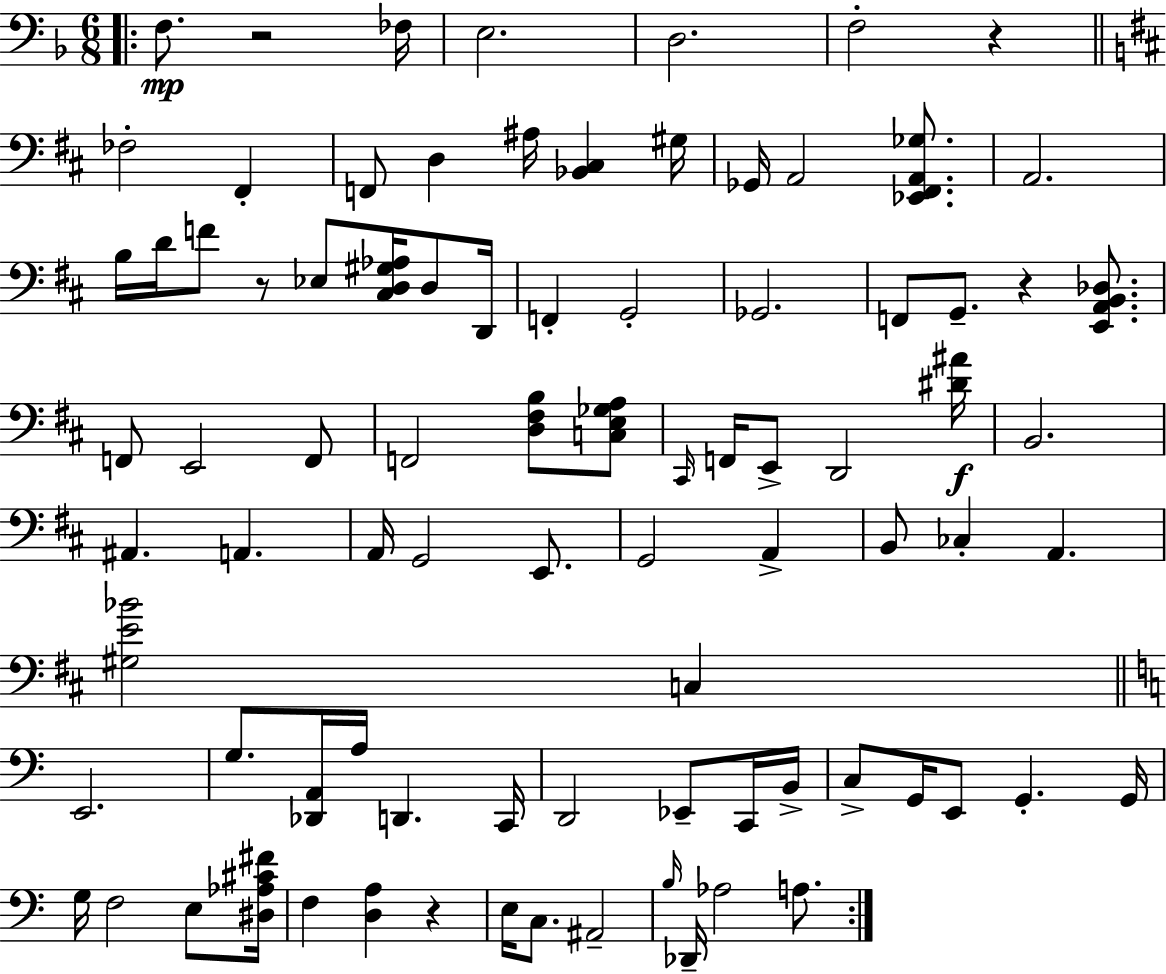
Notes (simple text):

F3/e. R/h Fb3/s E3/h. D3/h. F3/h R/q Fb3/h F#2/q F2/e D3/q A#3/s [Bb2,C#3]/q G#3/s Gb2/s A2/h [Eb2,F#2,A2,Gb3]/e. A2/h. B3/s D4/s F4/e R/e Eb3/e [C#3,D3,G#3,Ab3]/s D3/e D2/s F2/q G2/h Gb2/h. F2/e G2/e. R/q [E2,A2,B2,Db3]/e. F2/e E2/h F2/e F2/h [D3,F#3,B3]/e [C3,E3,Gb3,A3]/e {C#2/s} F2/s E2/e D2/h [D#4,A#4]/s B2/h. A#2/q. A2/q. A2/s G2/h E2/e. G2/h A2/q B2/e Cb3/q A2/q. [G#3,E4,Bb4]/h C3/q E2/h. G3/e. [Db2,A2]/s A3/s D2/q. C2/s D2/h Eb2/e C2/s B2/s C3/e G2/s E2/e G2/q. G2/s G3/s F3/h E3/e [D#3,Ab3,C#4,F#4]/s F3/q [D3,A3]/q R/q E3/s C3/e. A#2/h {B3/s} Db2/s Ab3/h A3/e.